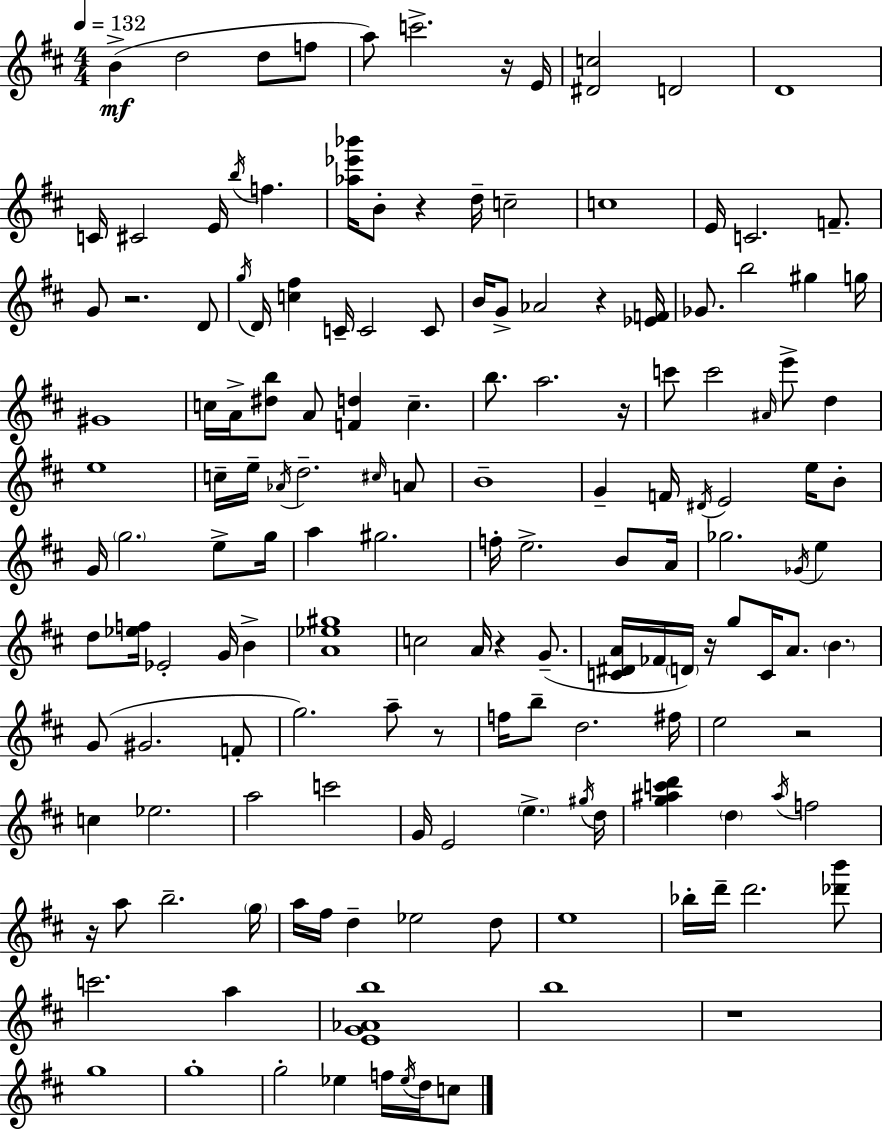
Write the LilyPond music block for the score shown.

{
  \clef treble
  \numericTimeSignature
  \time 4/4
  \key d \major
  \tempo 4 = 132
  b'4->(\mf d''2 d''8 f''8 | a''8) c'''2.-> r16 e'16 | <dis' c''>2 d'2 | d'1 | \break c'16 cis'2 e'16 \acciaccatura { b''16 } f''4. | <aes'' ees''' bes'''>16 b'8-. r4 d''16-- c''2-- | c''1 | e'16 c'2. f'8.-- | \break g'8 r2. d'8 | \acciaccatura { g''16 } d'16 <c'' fis''>4 c'16-- c'2 c'8 | b'16 g'8-> aes'2 r4 <ees' f'>16 | ges'8. b''2 gis''4 g''16 | \break gis'1 | c''16 a'16-> <dis'' b''>8 a'8 <f' d''>4 c''4.-- | b''8. a''2. r16 | c'''8 c'''2 \grace { ais'16 } e'''8-> d''4 | \break e''1 | c''16-- e''16-- \acciaccatura { aes'16 } d''2.-- \grace { cis''16 } a'8 | b'1-- | g'4-- f'16 \acciaccatura { dis'16 } e'2 e''16 b'8-. | \break g'16 \parenthesize g''2. e''8-> g''16 | a''4 gis''2. | f''16-. e''2.-> b'8 a'16 | ges''2. \acciaccatura { ges'16 } e''4 | \break d''8 <ees'' f''>16 ees'2-. g'16 b'4-> | <a' ees'' gis''>1 | c''2 a'16 r4 g'8.--( | <c' dis' a'>16 fes'16 \parenthesize d'16) r16 g''8 c'16 a'8. \parenthesize b'4. | \break g'8( gis'2. f'8-. | g''2.) a''8-- r8 | f''16 b''8-- d''2. fis''16 | e''2 r2 | \break c''4 ees''2. | a''2 c'''2 | g'16 e'2 \parenthesize e''4.-> \acciaccatura { gis''16 } d''16 | <g'' ais'' c''' d'''>4 \parenthesize d''4 \acciaccatura { ais''16 } f''2 | \break r16 a''8 b''2.-- \parenthesize g''16 | a''16 fis''16 d''4-- ees''2 d''8 | e''1 | bes''16-. d'''16-- d'''2. <des''' b'''>8 | \break c'''2. a''4 | <e' g' aes' b''>1 | b''1 | r1 | \break g''1 | g''1-. | g''2-. ees''4 f''16 \acciaccatura { ees''16 } d''16 c''8 | \bar "|."
}